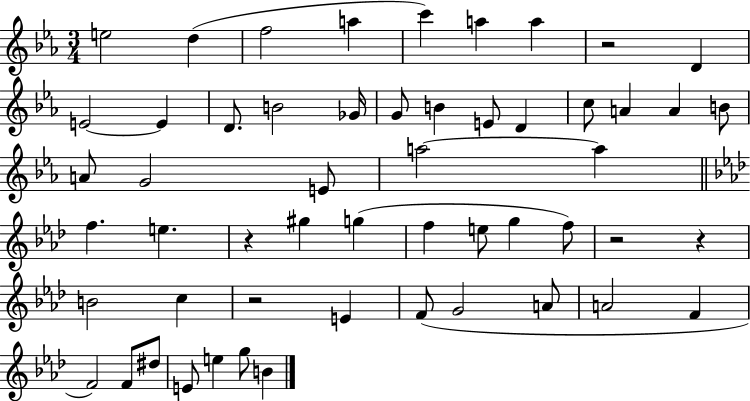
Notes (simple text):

E5/h D5/q F5/h A5/q C6/q A5/q A5/q R/h D4/q E4/h E4/q D4/e. B4/h Gb4/s G4/e B4/q E4/e D4/q C5/e A4/q A4/q B4/e A4/e G4/h E4/e A5/h A5/q F5/q. E5/q. R/q G#5/q G5/q F5/q E5/e G5/q F5/e R/h R/q B4/h C5/q R/h E4/q F4/e G4/h A4/e A4/h F4/q F4/h F4/e D#5/e E4/e E5/q G5/e B4/q